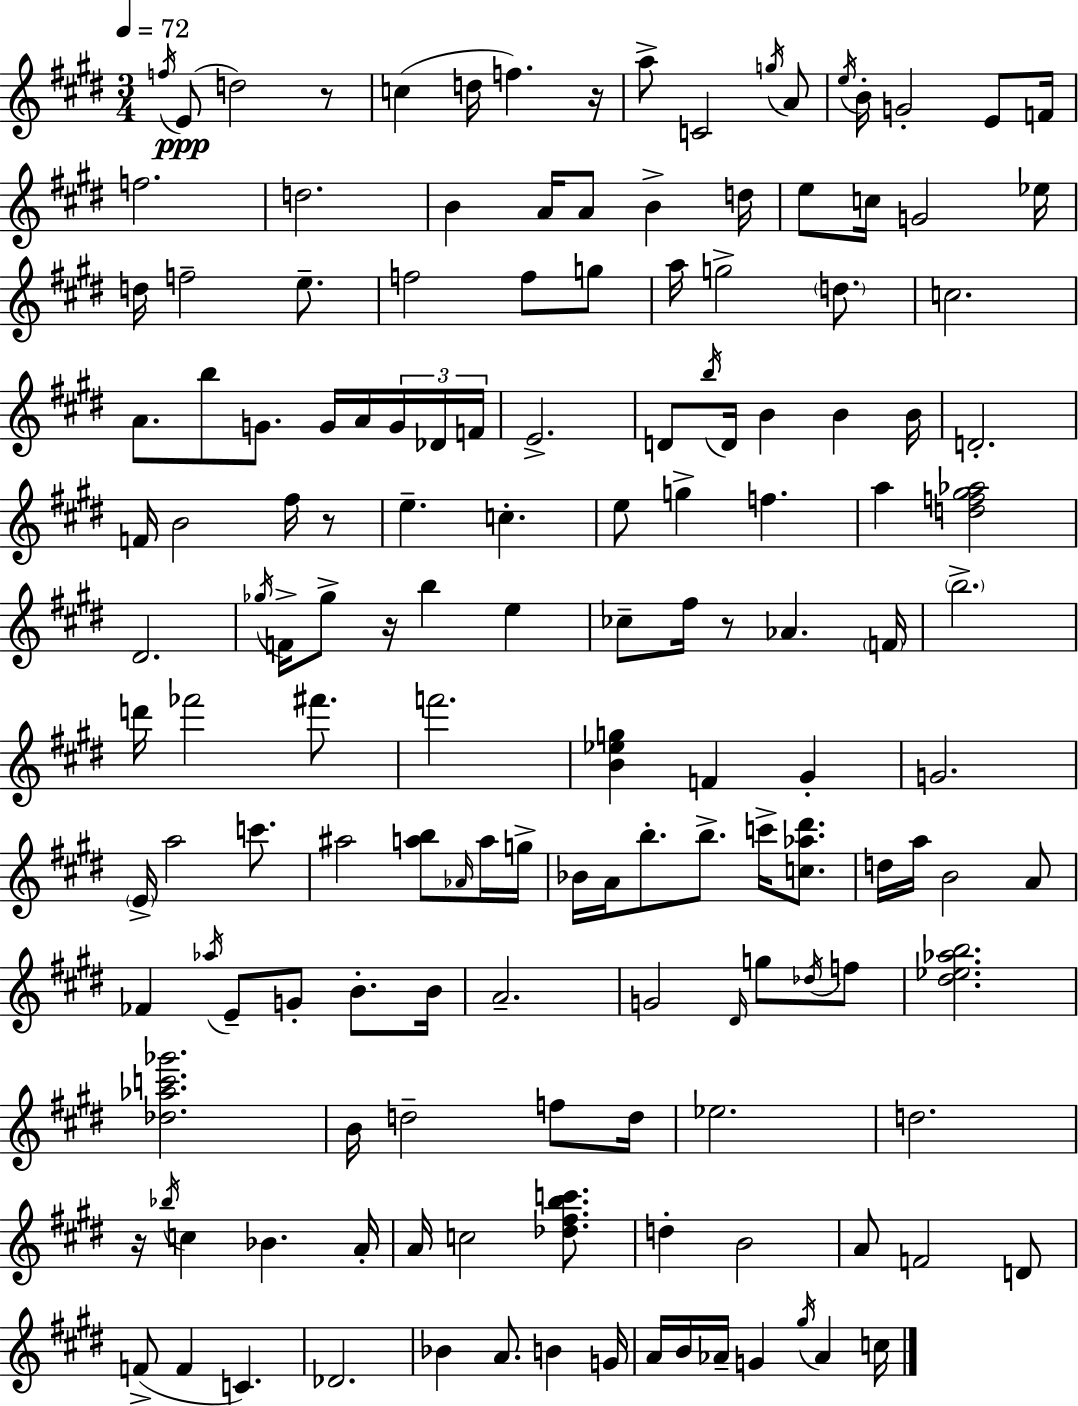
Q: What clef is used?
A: treble